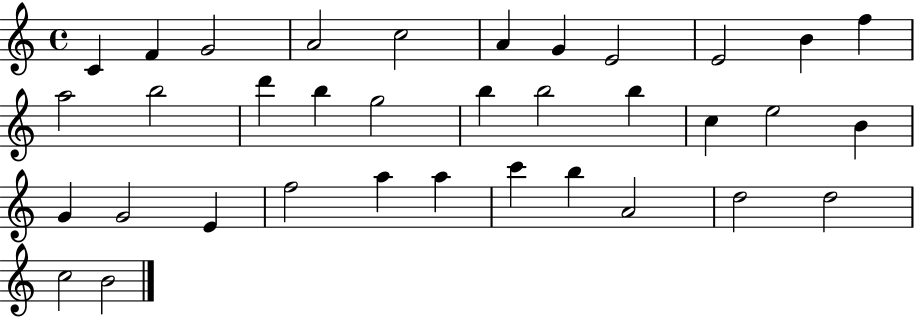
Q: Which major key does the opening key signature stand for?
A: C major